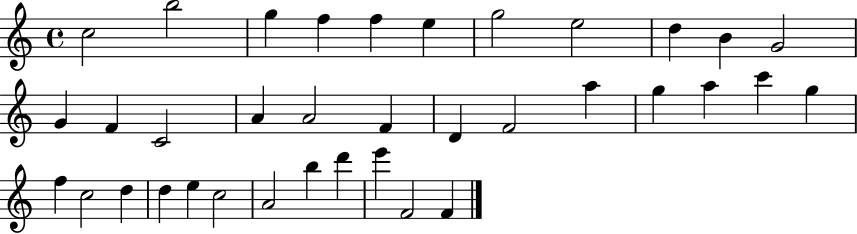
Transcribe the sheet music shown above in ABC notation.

X:1
T:
M:C
L:1/8
K:C
c4 b4 | g2 f2 f2 e2 | g4 e4 | d2 B2 G4 |
G2 F2 C4 | A2 A4 F2 | D2 F4 a2 | g2 a2 c'2 g2 |
f2 c4 d2 | d2 e2 c4 | A4 b2 d'2 | e'2 F4 F2 |]